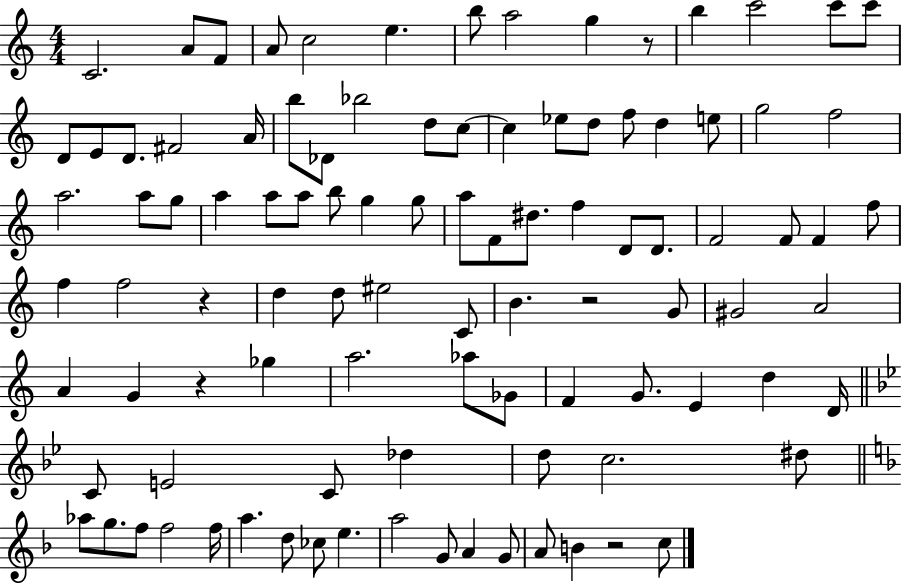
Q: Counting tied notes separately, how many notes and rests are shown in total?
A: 99